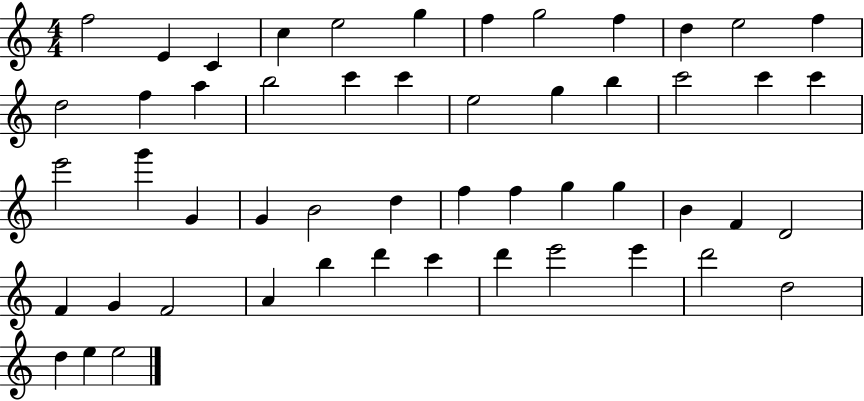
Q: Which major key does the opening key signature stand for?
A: C major